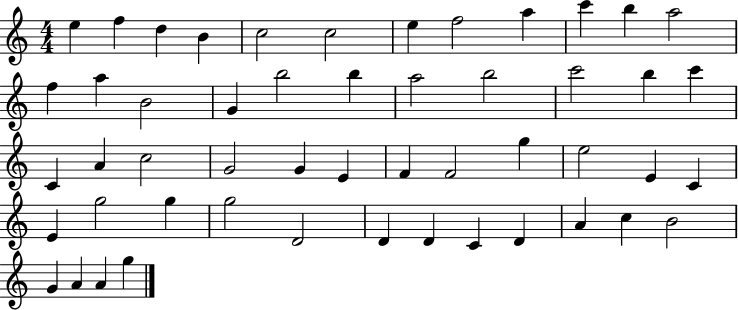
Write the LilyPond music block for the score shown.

{
  \clef treble
  \numericTimeSignature
  \time 4/4
  \key c \major
  e''4 f''4 d''4 b'4 | c''2 c''2 | e''4 f''2 a''4 | c'''4 b''4 a''2 | \break f''4 a''4 b'2 | g'4 b''2 b''4 | a''2 b''2 | c'''2 b''4 c'''4 | \break c'4 a'4 c''2 | g'2 g'4 e'4 | f'4 f'2 g''4 | e''2 e'4 c'4 | \break e'4 g''2 g''4 | g''2 d'2 | d'4 d'4 c'4 d'4 | a'4 c''4 b'2 | \break g'4 a'4 a'4 g''4 | \bar "|."
}